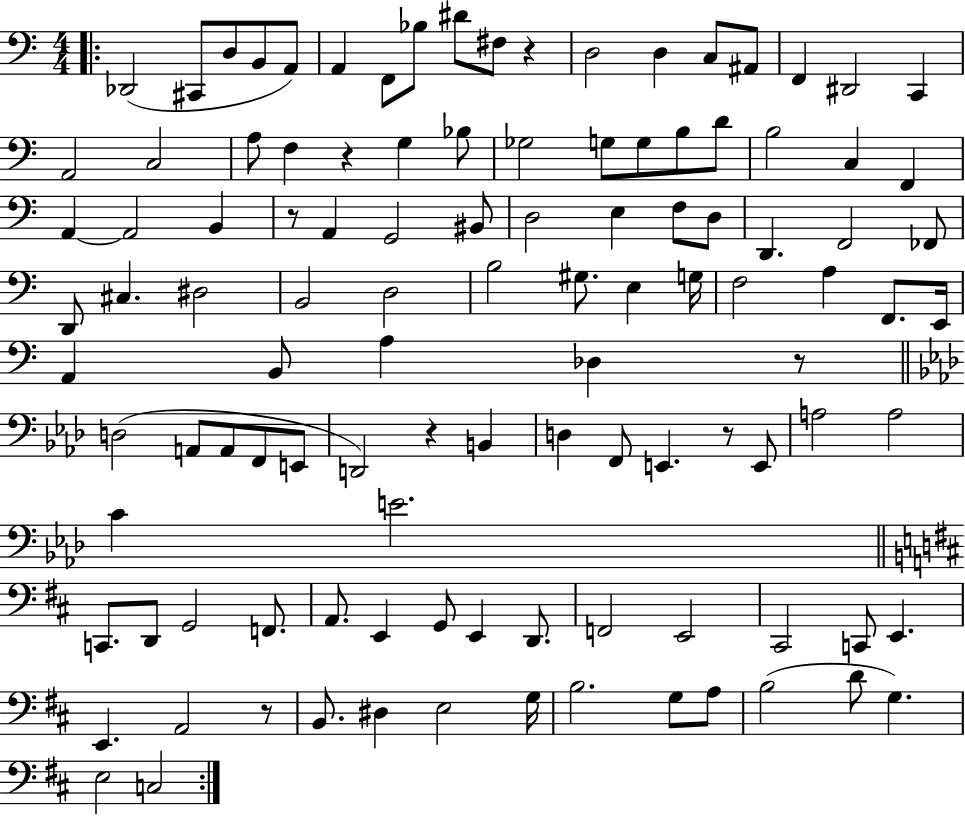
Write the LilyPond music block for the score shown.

{
  \clef bass
  \numericTimeSignature
  \time 4/4
  \key c \major
  \repeat volta 2 { \bar ".|:" des,2( cis,8 d8 b,8 a,8) | a,4 f,8 bes8 dis'8 fis8 r4 | d2 d4 c8 ais,8 | f,4 dis,2 c,4 | \break a,2 c2 | a8 f4 r4 g4 bes8 | ges2 g8 g8 b8 d'8 | b2 c4 f,4 | \break a,4~ a,2 b,4 | r8 a,4 g,2 bis,8 | d2 e4 f8 d8 | d,4. f,2 fes,8 | \break d,8 cis4. dis2 | b,2 d2 | b2 gis8. e4 g16 | f2 a4 f,8. e,16 | \break a,4 b,8 a4 des4 r8 | \bar "||" \break \key aes \major d2( a,8 a,8 f,8 e,8 | d,2) r4 b,4 | d4 f,8 e,4. r8 e,8 | a2 a2 | \break c'4 e'2. | \bar "||" \break \key d \major c,8. d,8 g,2 f,8. | a,8. e,4 g,8 e,4 d,8. | f,2 e,2 | cis,2 c,8 e,4. | \break e,4. a,2 r8 | b,8. dis4 e2 g16 | b2. g8 a8 | b2( d'8 g4.) | \break e2 c2 | }
}